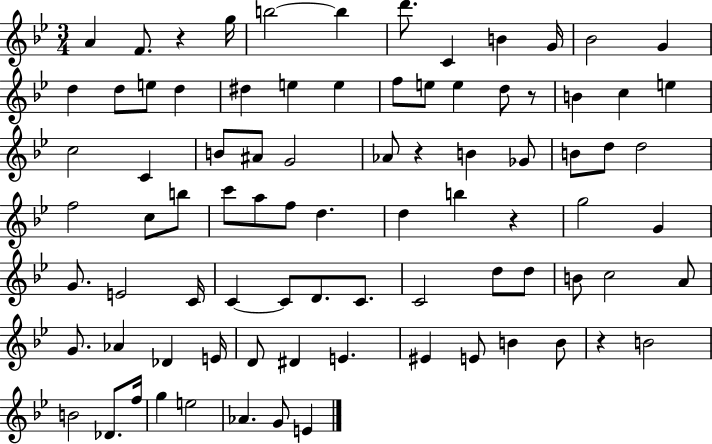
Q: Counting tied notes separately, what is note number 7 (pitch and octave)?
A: C4